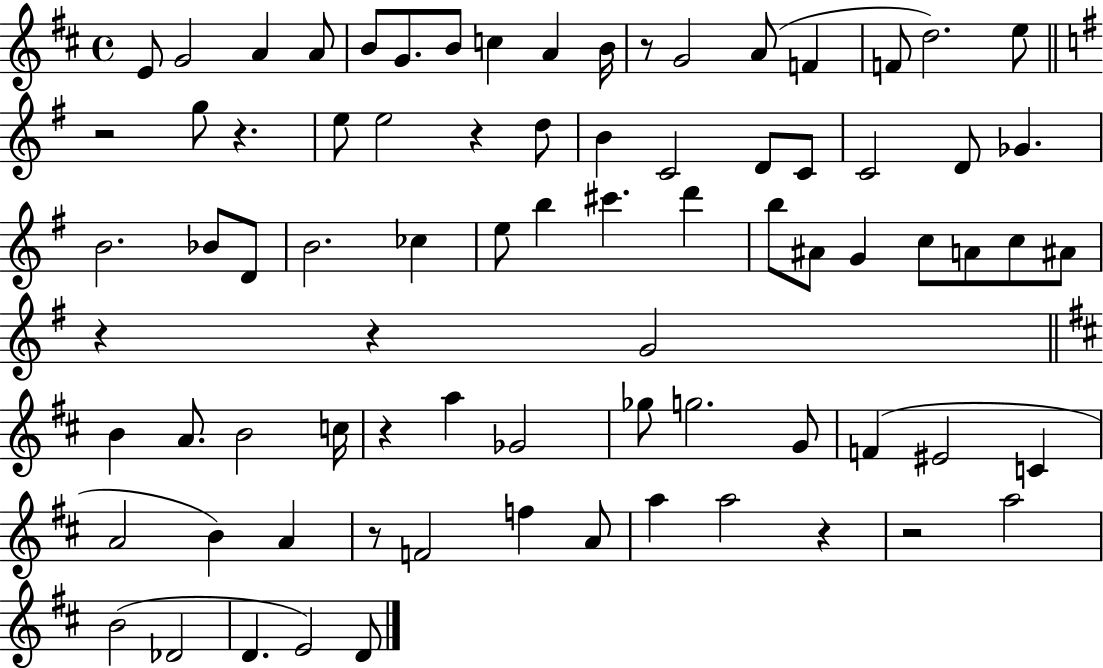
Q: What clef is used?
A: treble